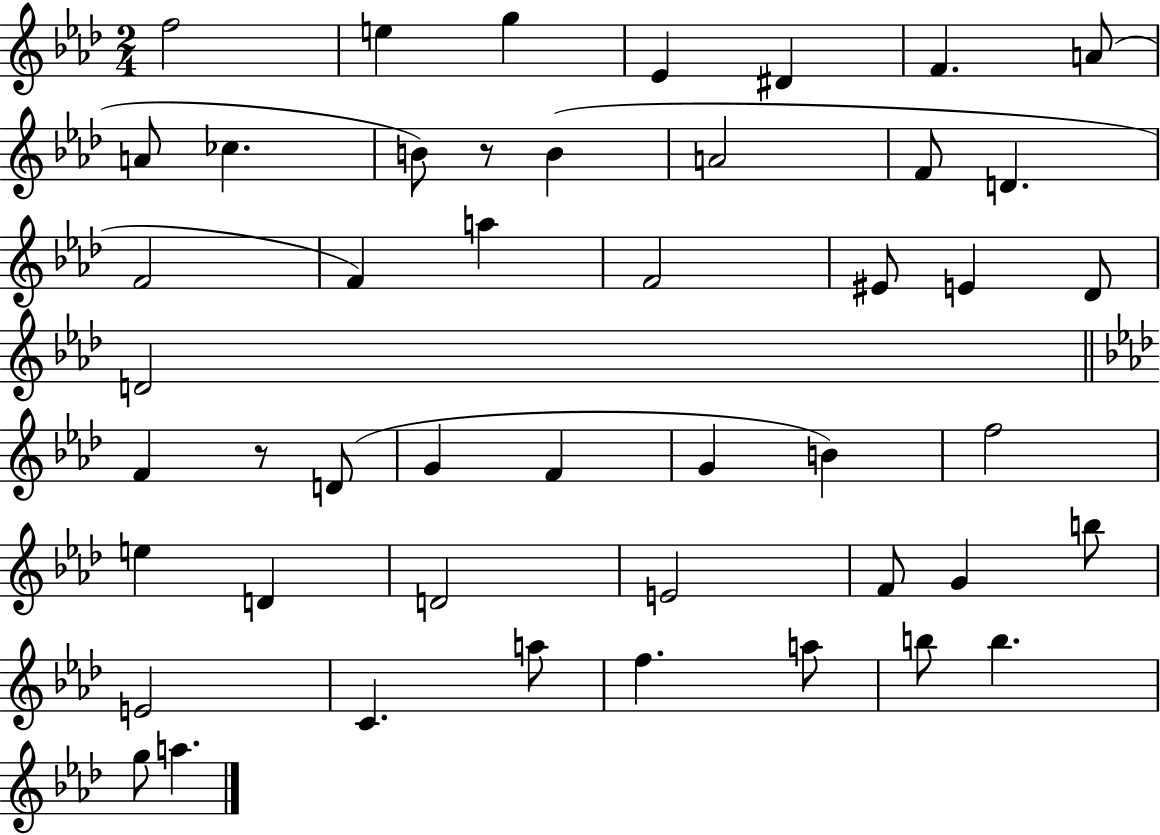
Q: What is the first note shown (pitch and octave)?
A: F5